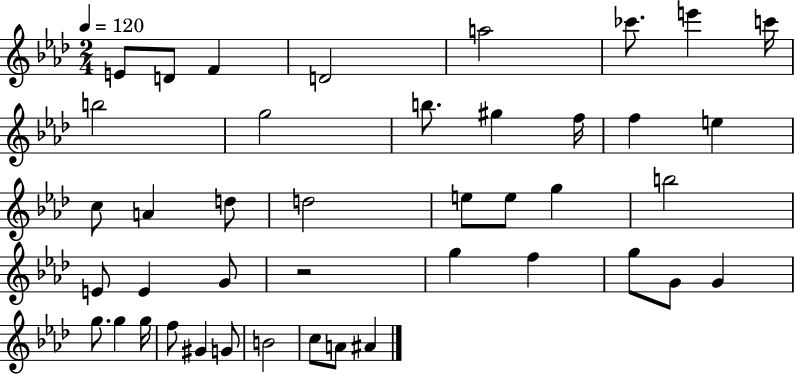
E4/e D4/e F4/q D4/h A5/h Cb6/e. E6/q C6/s B5/h G5/h B5/e. G#5/q F5/s F5/q E5/q C5/e A4/q D5/e D5/h E5/e E5/e G5/q B5/h E4/e E4/q G4/e R/h G5/q F5/q G5/e G4/e G4/q G5/e. G5/q G5/s F5/e G#4/q G4/e B4/h C5/e A4/e A#4/q